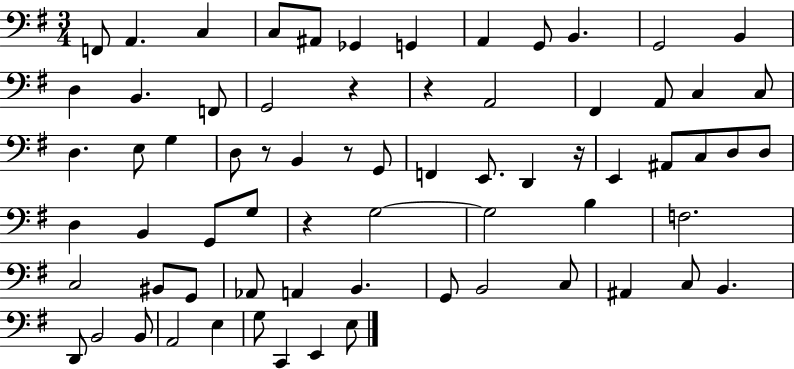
X:1
T:
M:3/4
L:1/8
K:G clef=bass
=F,, A,,3 C,2 | C, ^A,, _G,,2 =G,,2 | A,,2 G,, B,,3 | G,,4 B,,2 |
D,2 B,,3 =F,, | G,,4 z2 | z2 A,,4 | F,,2 A,, C,2 C, |
D,3 E, G,2 | D, z B,,2 z G,, | =F,,2 E,,3/2 D,,2 z/2 | E,,2 ^A,, C, D, D, |
D,2 B,,2 G,, G, | z2 G,4- | G,4 B,2 | =F,6 |
C,4 ^B,, G,, | _A,, =A,,2 B,,3 | G,, B,,4 C, | ^A,,2 C, B,,3 |
D,, B,,4 B,, | A,,4 E,2 | G, C,,2 E,,2 E, |]